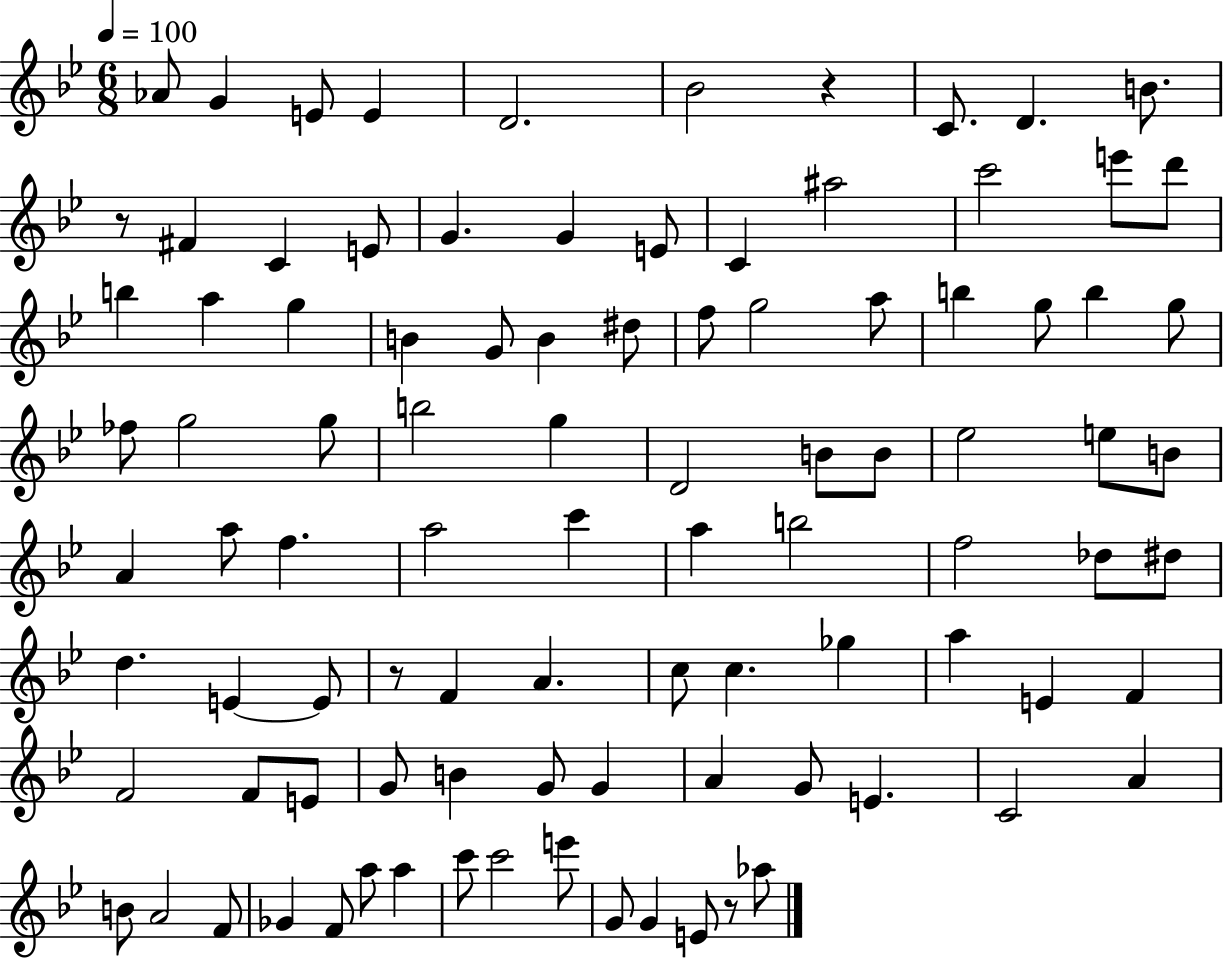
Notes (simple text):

Ab4/e G4/q E4/e E4/q D4/h. Bb4/h R/q C4/e. D4/q. B4/e. R/e F#4/q C4/q E4/e G4/q. G4/q E4/e C4/q A#5/h C6/h E6/e D6/e B5/q A5/q G5/q B4/q G4/e B4/q D#5/e F5/e G5/h A5/e B5/q G5/e B5/q G5/e Fb5/e G5/h G5/e B5/h G5/q D4/h B4/e B4/e Eb5/h E5/e B4/e A4/q A5/e F5/q. A5/h C6/q A5/q B5/h F5/h Db5/e D#5/e D5/q. E4/q E4/e R/e F4/q A4/q. C5/e C5/q. Gb5/q A5/q E4/q F4/q F4/h F4/e E4/e G4/e B4/q G4/e G4/q A4/q G4/e E4/q. C4/h A4/q B4/e A4/h F4/e Gb4/q F4/e A5/e A5/q C6/e C6/h E6/e G4/e G4/q E4/e R/e Ab5/e